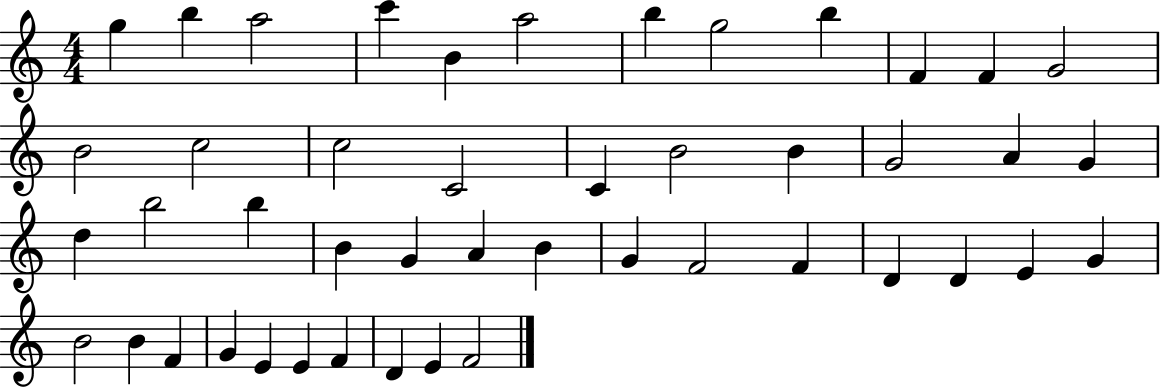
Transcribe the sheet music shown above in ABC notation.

X:1
T:
M:4/4
L:1/8
K:C
g2 b2 a4 | c'2 B2 a4 | b2 g4 b2 | F2 F2 G4 |
B4 c4 | c4 C4 | C2 B4 B2 | G4 A2 G2 |
d2 b4 b2 | B2 G2 A2 B2 | G2 F4 F2 | D2 D2 E2 G2 |
B4 B2 F2 | G2 E2 E2 F2 | D2 E2 F4 |]